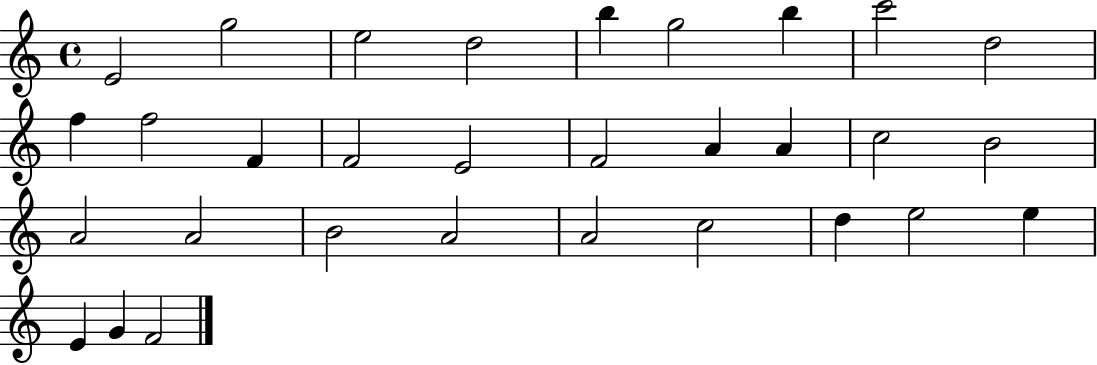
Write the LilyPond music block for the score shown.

{
  \clef treble
  \time 4/4
  \defaultTimeSignature
  \key c \major
  e'2 g''2 | e''2 d''2 | b''4 g''2 b''4 | c'''2 d''2 | \break f''4 f''2 f'4 | f'2 e'2 | f'2 a'4 a'4 | c''2 b'2 | \break a'2 a'2 | b'2 a'2 | a'2 c''2 | d''4 e''2 e''4 | \break e'4 g'4 f'2 | \bar "|."
}